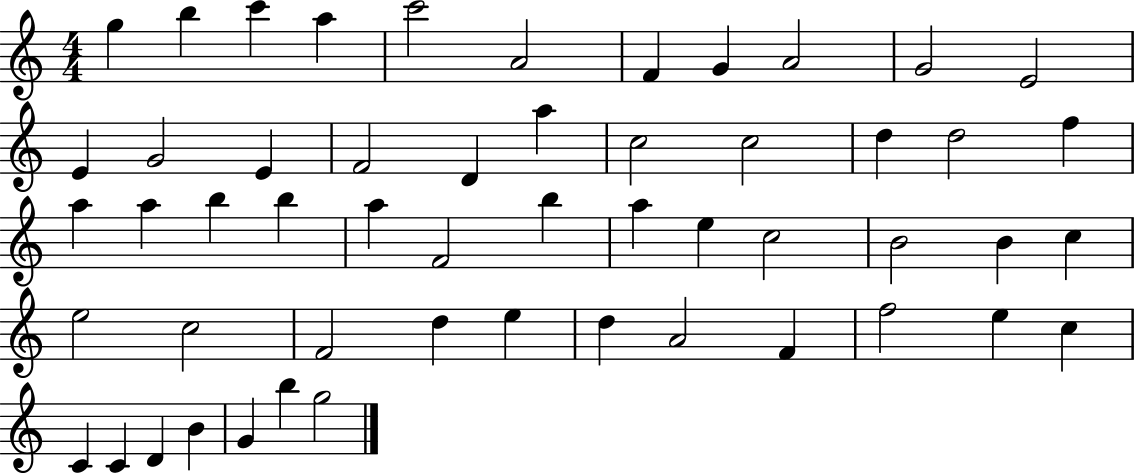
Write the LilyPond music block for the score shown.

{
  \clef treble
  \numericTimeSignature
  \time 4/4
  \key c \major
  g''4 b''4 c'''4 a''4 | c'''2 a'2 | f'4 g'4 a'2 | g'2 e'2 | \break e'4 g'2 e'4 | f'2 d'4 a''4 | c''2 c''2 | d''4 d''2 f''4 | \break a''4 a''4 b''4 b''4 | a''4 f'2 b''4 | a''4 e''4 c''2 | b'2 b'4 c''4 | \break e''2 c''2 | f'2 d''4 e''4 | d''4 a'2 f'4 | f''2 e''4 c''4 | \break c'4 c'4 d'4 b'4 | g'4 b''4 g''2 | \bar "|."
}